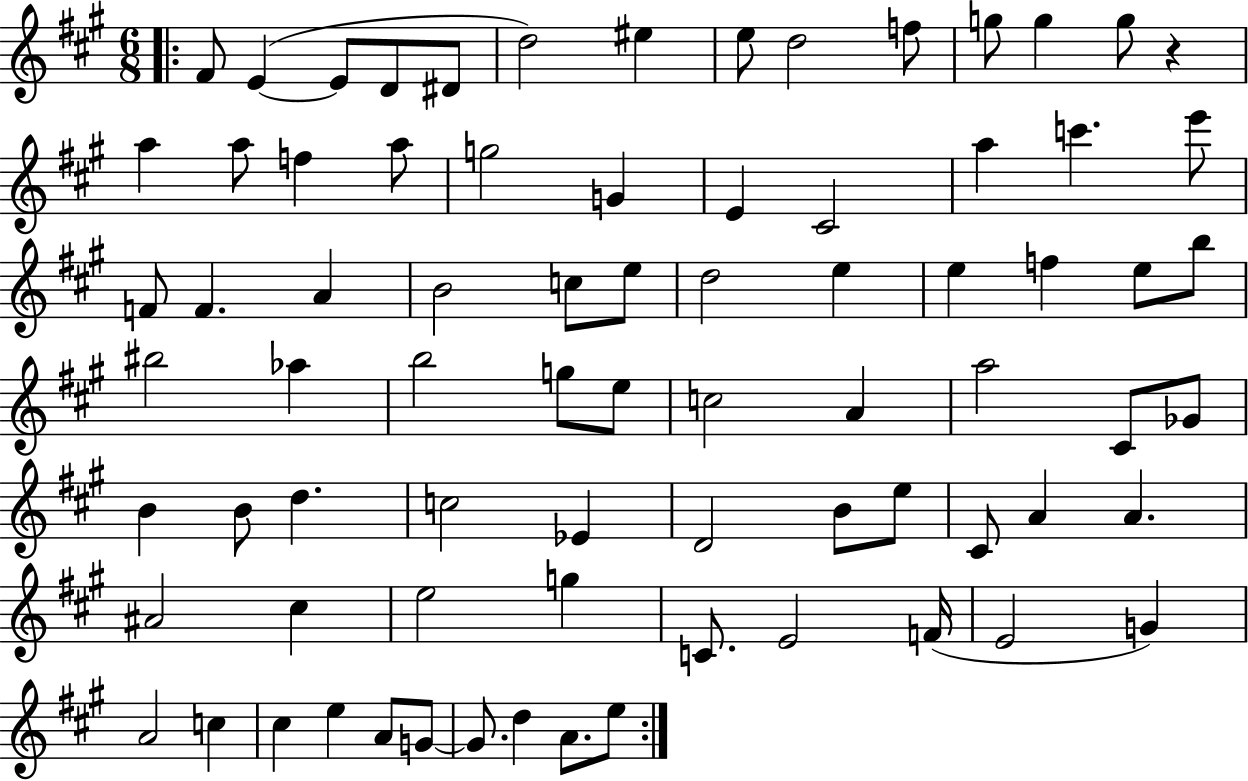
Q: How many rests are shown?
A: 1